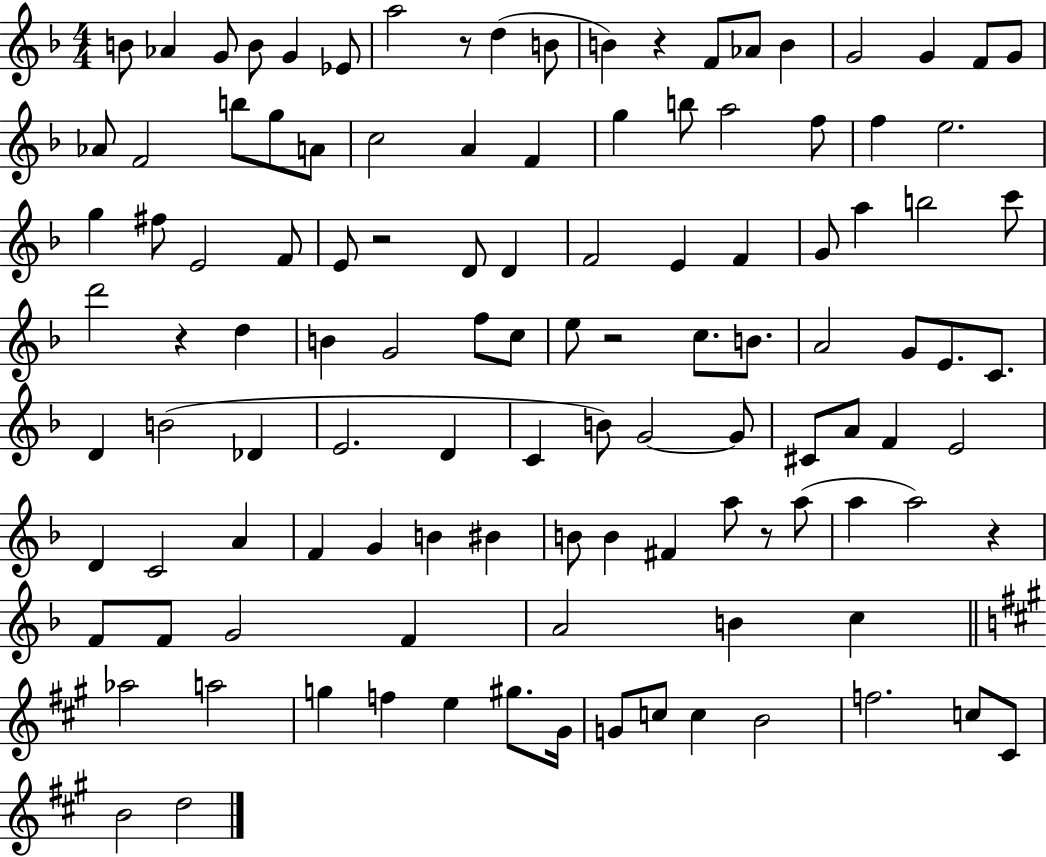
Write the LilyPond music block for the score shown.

{
  \clef treble
  \numericTimeSignature
  \time 4/4
  \key f \major
  b'8 aes'4 g'8 b'8 g'4 ees'8 | a''2 r8 d''4( b'8 | b'4) r4 f'8 aes'8 b'4 | g'2 g'4 f'8 g'8 | \break aes'8 f'2 b''8 g''8 a'8 | c''2 a'4 f'4 | g''4 b''8 a''2 f''8 | f''4 e''2. | \break g''4 fis''8 e'2 f'8 | e'8 r2 d'8 d'4 | f'2 e'4 f'4 | g'8 a''4 b''2 c'''8 | \break d'''2 r4 d''4 | b'4 g'2 f''8 c''8 | e''8 r2 c''8. b'8. | a'2 g'8 e'8. c'8. | \break d'4 b'2( des'4 | e'2. d'4 | c'4 b'8) g'2~ g'8 | cis'8 a'8 f'4 e'2 | \break d'4 c'2 a'4 | f'4 g'4 b'4 bis'4 | b'8 b'4 fis'4 a''8 r8 a''8( | a''4 a''2) r4 | \break f'8 f'8 g'2 f'4 | a'2 b'4 c''4 | \bar "||" \break \key a \major aes''2 a''2 | g''4 f''4 e''4 gis''8. gis'16 | g'8 c''8 c''4 b'2 | f''2. c''8 cis'8 | \break b'2 d''2 | \bar "|."
}